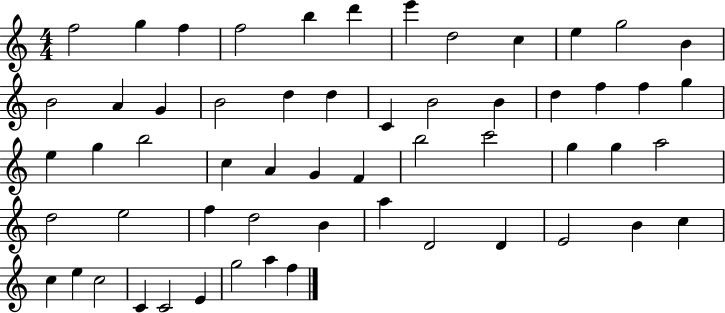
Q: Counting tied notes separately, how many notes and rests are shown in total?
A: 57